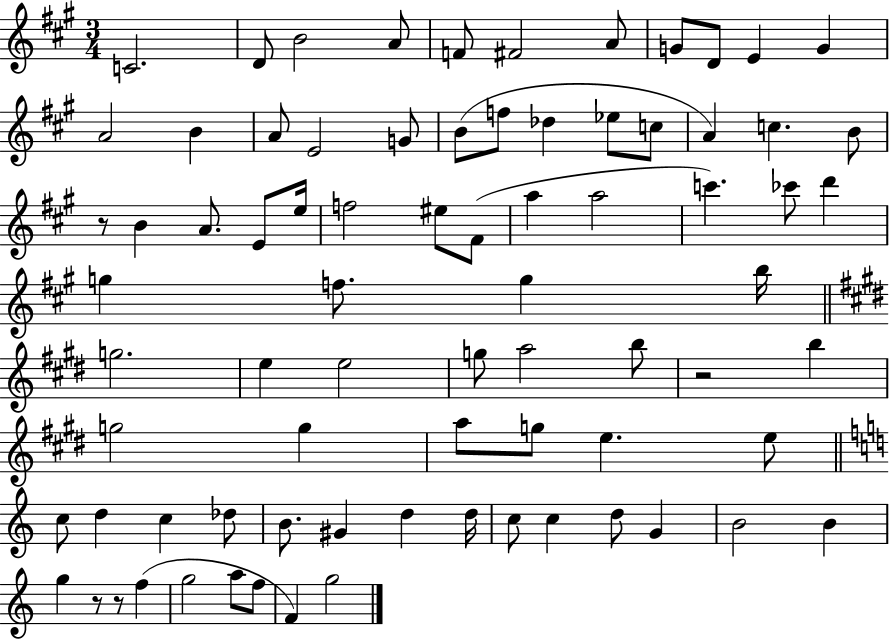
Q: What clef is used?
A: treble